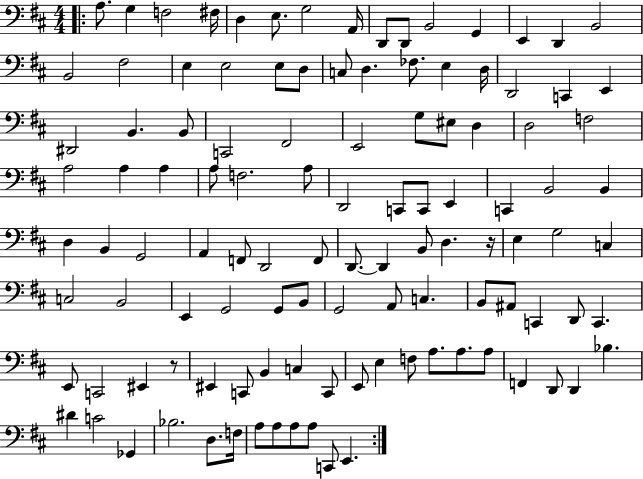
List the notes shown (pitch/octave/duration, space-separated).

A3/e. G3/q F3/h F#3/s D3/q E3/e. G3/h A2/s D2/e D2/e B2/h G2/q E2/q D2/q B2/h B2/h F#3/h E3/q E3/h E3/e D3/e C3/e D3/q. Fb3/e. E3/q D3/s D2/h C2/q E2/q D#2/h B2/q. B2/e C2/h F#2/h E2/h G3/e E#3/e D3/q D3/h F3/h A3/h A3/q A3/q A3/e F3/h. A3/e D2/h C2/e C2/e E2/q C2/q B2/h B2/q D3/q B2/q G2/h A2/q F2/e D2/h F2/e D2/e. D2/q B2/e D3/q. R/s E3/q G3/h C3/q C3/h B2/h E2/q G2/h G2/e B2/e G2/h A2/e C3/q. B2/e A#2/e C2/q D2/e C2/q. E2/e C2/h E#2/q R/e E#2/q C2/e B2/q C3/q C2/e E2/e E3/q F3/e A3/e. A3/e. A3/e F2/q D2/e D2/q Bb3/q. D#4/q C4/h Gb2/q Bb3/h. D3/e. F3/s A3/e A3/e A3/e A3/e C2/e E2/q.